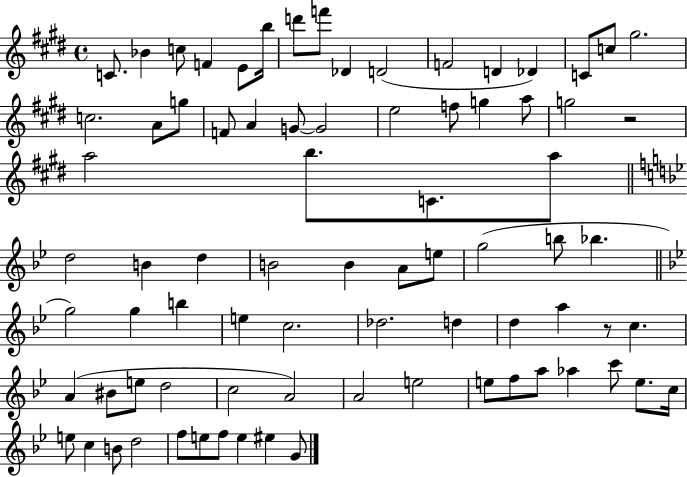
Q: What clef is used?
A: treble